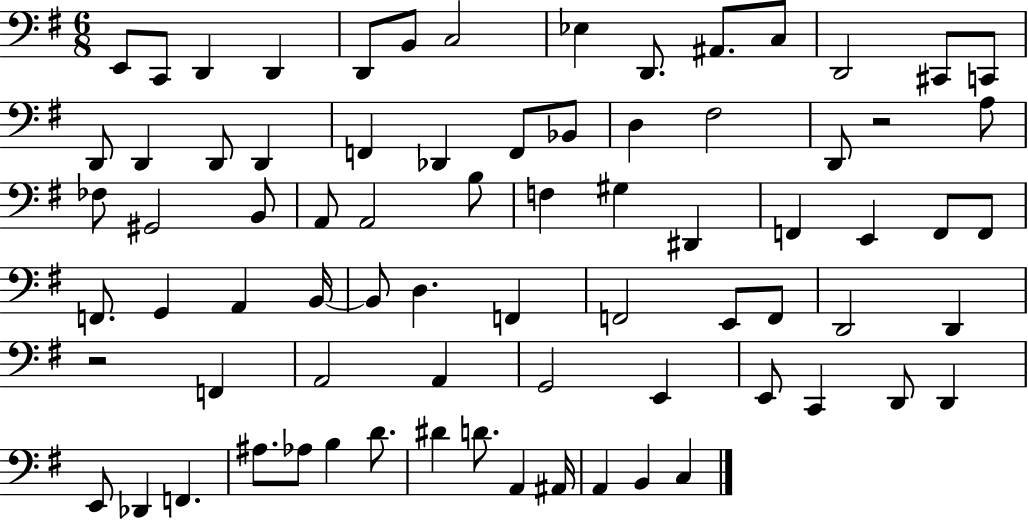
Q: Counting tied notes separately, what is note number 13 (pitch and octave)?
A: C#2